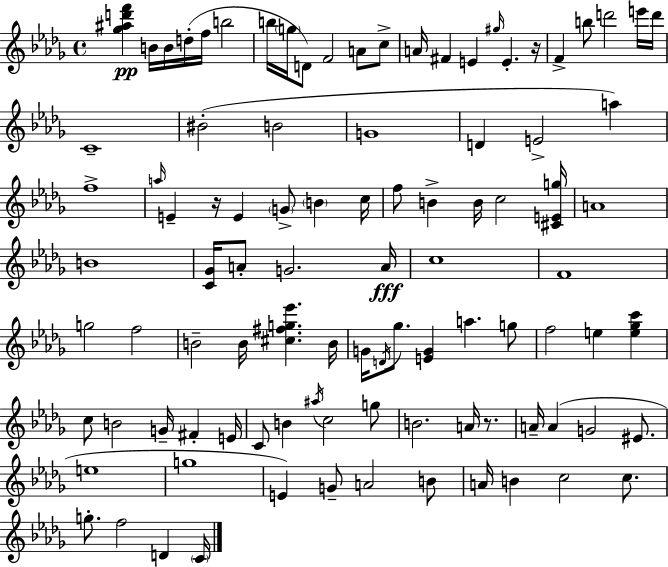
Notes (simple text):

[Gb5,A#5,D6,F6]/q B4/s B4/s D5/s F5/s B5/h B5/s G5/s D4/e F4/h A4/e C5/e A4/s F#4/q E4/q {G#5/s} E4/q. R/s F4/q B5/e D6/h E6/s D6/s C4/w B#4/h B4/h G4/w D4/q E4/h A5/q F5/w {A5/s} E4/q R/s E4/q G4/e B4/q C5/s F5/e B4/q B4/s C5/h [C#4,E4,G5]/s A4/w B4/w [C4,Gb4]/s A4/e G4/h. A4/s C5/w F4/w G5/h F5/h B4/h B4/s [C#5,F#5,G5,Eb6]/q. B4/s G4/s {D4/s} Gb5/e. [E4,G4]/q A5/q. G5/e F5/h E5/q [E5,Gb5,C6]/q C5/e B4/h G4/s F#4/q E4/s C4/e B4/q {A#5/s} C5/h G5/e B4/h. A4/s R/e. A4/s A4/q G4/h E#4/e. E5/w G5/w E4/q G4/e A4/h B4/e A4/s B4/q C5/h C5/e. G5/e. F5/h D4/q C4/s